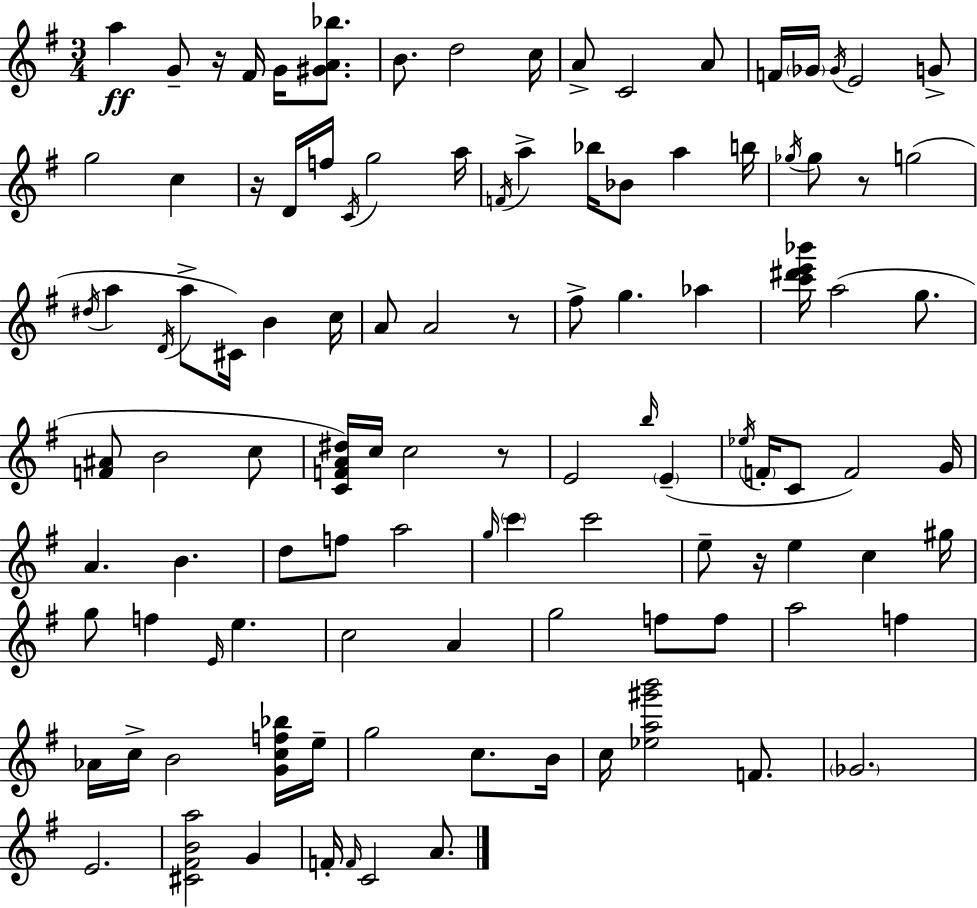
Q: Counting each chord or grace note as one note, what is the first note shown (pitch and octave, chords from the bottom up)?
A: A5